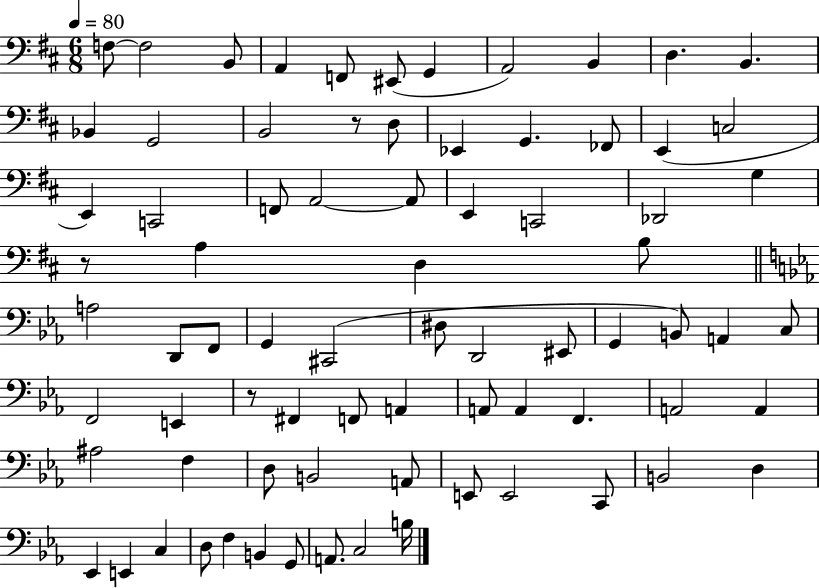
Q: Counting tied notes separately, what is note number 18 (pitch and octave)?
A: Fb2